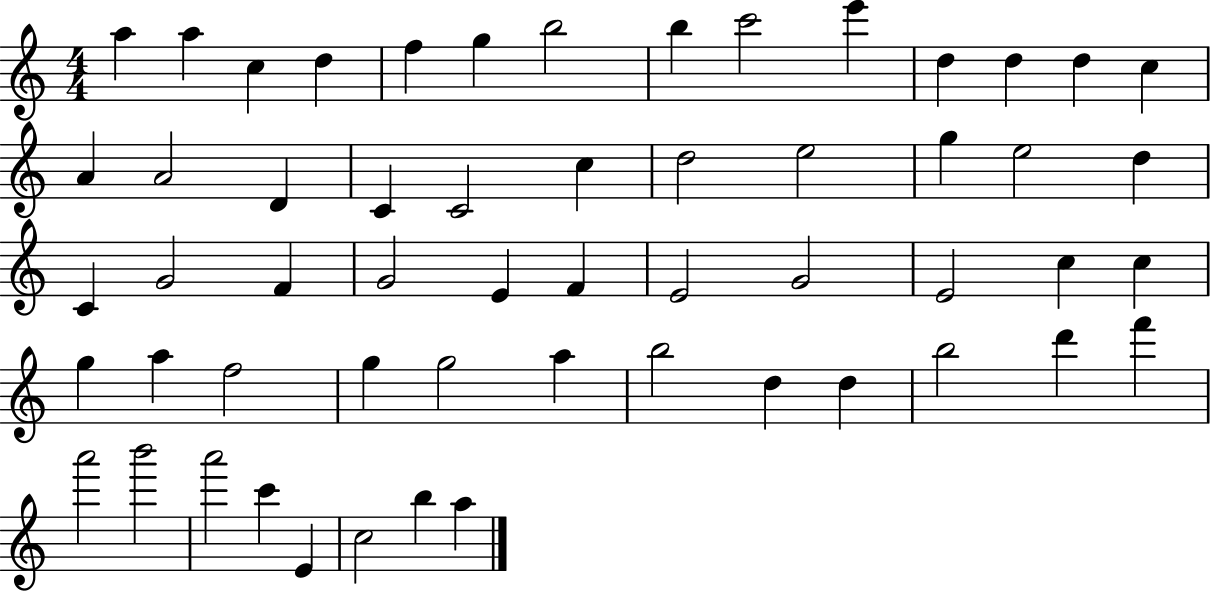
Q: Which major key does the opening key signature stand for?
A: C major